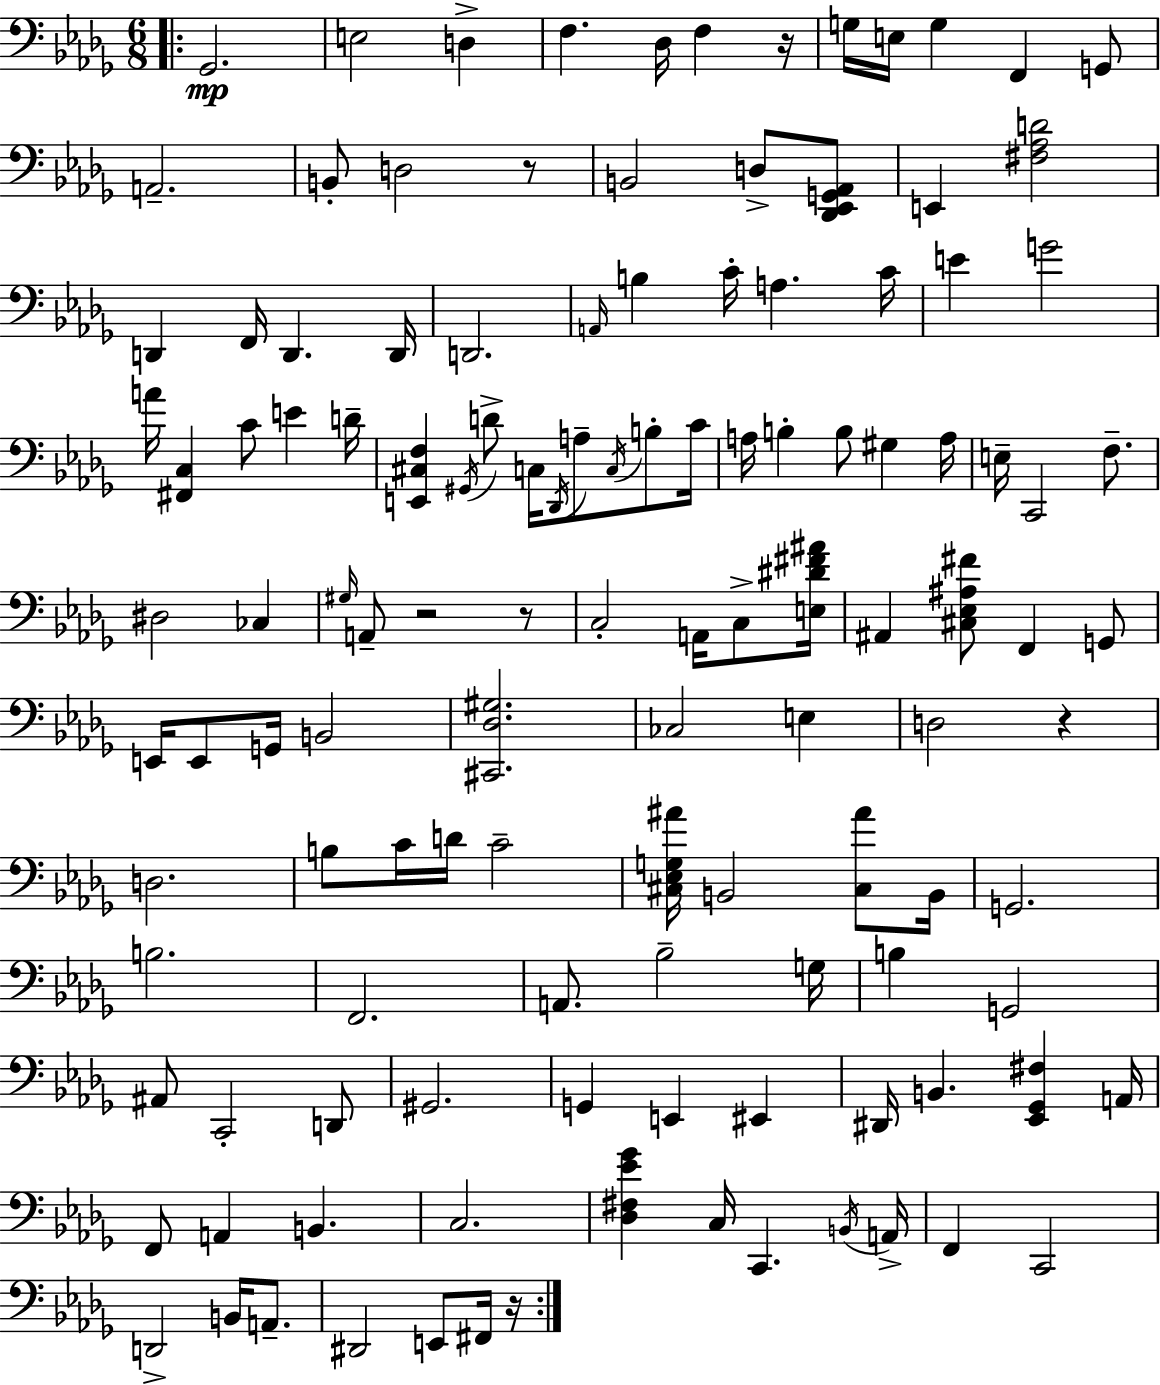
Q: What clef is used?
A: bass